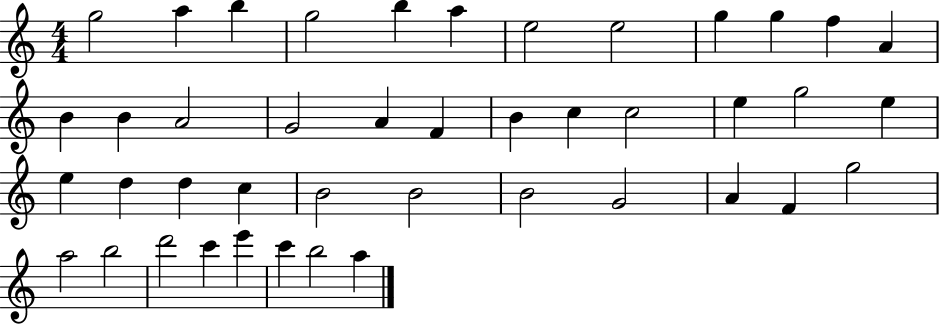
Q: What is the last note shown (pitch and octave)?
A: A5